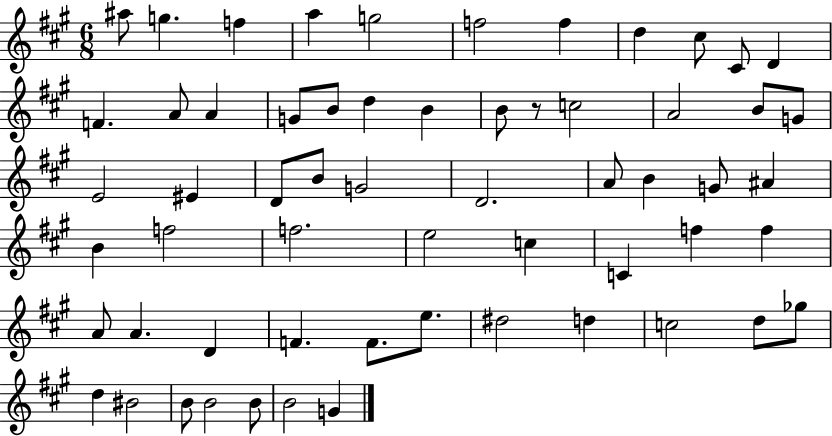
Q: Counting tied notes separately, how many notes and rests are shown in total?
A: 60